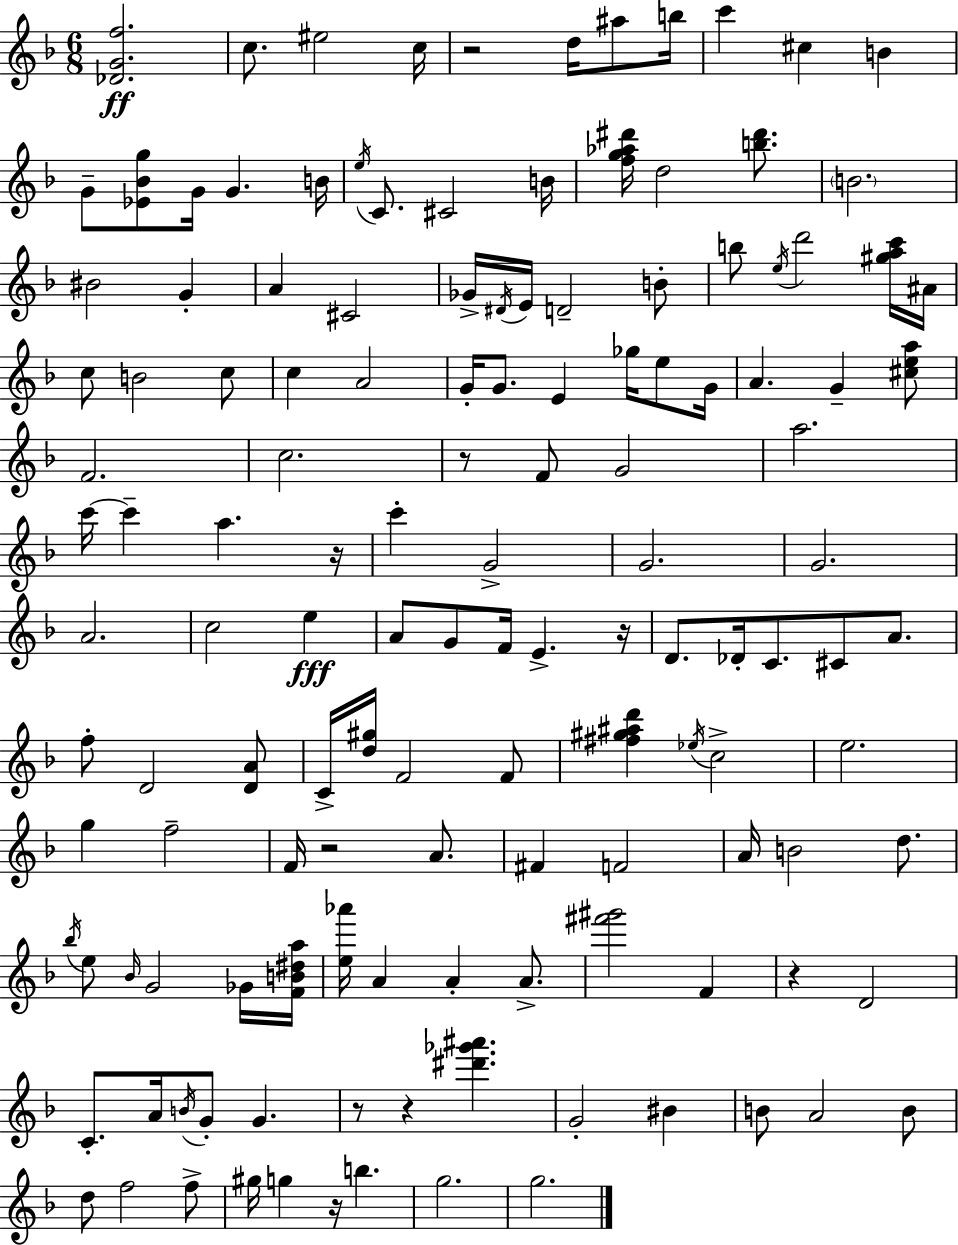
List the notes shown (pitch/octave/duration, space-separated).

[Db4,G4,F5]/h. C5/e. E#5/h C5/s R/h D5/s A#5/e B5/s C6/q C#5/q B4/q G4/e [Eb4,Bb4,G5]/e G4/s G4/q. B4/s {E5/s} C4/e. C#4/h B4/s [F5,G5,Ab5,D#6]/s D5/h [B5,D#6]/e. B4/h. B#4/h G4/q A4/q C#4/h Gb4/s {D#4/s} E4/s D4/h B4/e B5/e {E5/s} D6/h [G#5,A5,C6]/s A#4/s C5/e B4/h C5/e C5/q A4/h G4/s G4/e. E4/q Gb5/s E5/e G4/s A4/q. G4/q [C#5,E5,A5]/e F4/h. C5/h. R/e F4/e G4/h A5/h. C6/s C6/q A5/q. R/s C6/q G4/h G4/h. G4/h. A4/h. C5/h E5/q A4/e G4/e F4/s E4/q. R/s D4/e. Db4/s C4/e. C#4/e A4/e. F5/e D4/h [D4,A4]/e C4/s [D5,G#5]/s F4/h F4/e [F#5,G#5,A#5,D6]/q {Eb5/s} C5/h E5/h. G5/q F5/h F4/s R/h A4/e. F#4/q F4/h A4/s B4/h D5/e. {Bb5/s} E5/e {Bb4/s} G4/h Gb4/s [F4,B4,D#5,A5]/s [E5,Ab6]/s A4/q A4/q A4/e. [F#6,G#6]/h F4/q R/q D4/h C4/e. A4/s {B4/s} G4/e G4/q. R/e R/q [D#6,Gb6,A#6]/q. G4/h B#4/q B4/e A4/h B4/e D5/e F5/h F5/e G#5/s G5/q R/s B5/q. G5/h. G5/h.